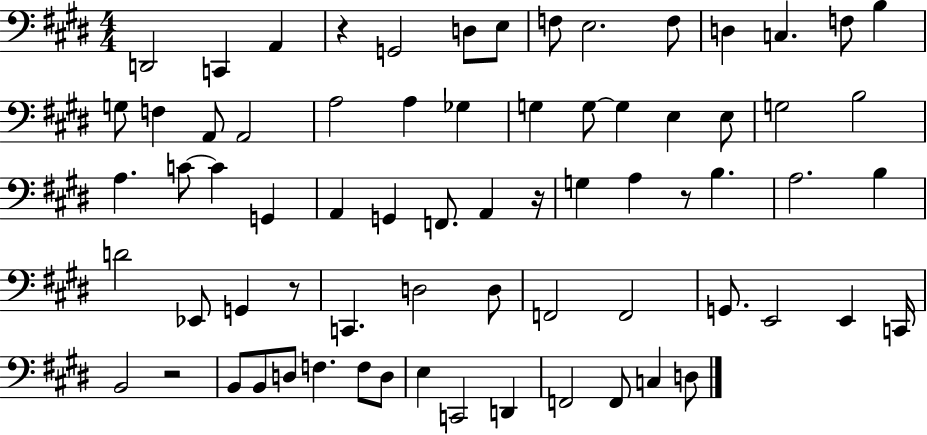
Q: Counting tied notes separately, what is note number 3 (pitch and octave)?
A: A2